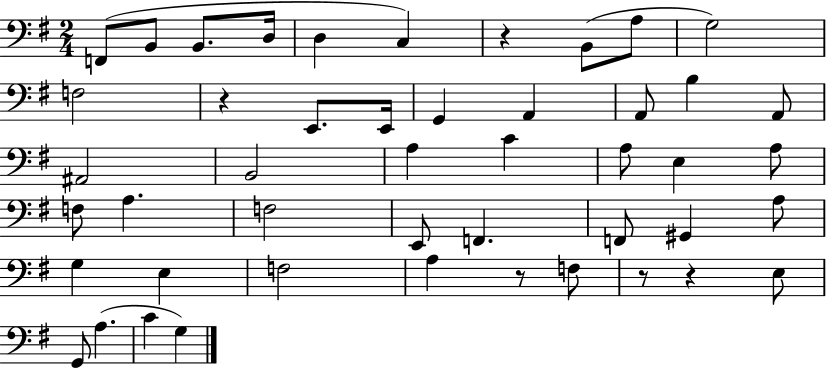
X:1
T:
M:2/4
L:1/8
K:G clef=bass
(=F,, B,, B,,3/2 D,/2 | D,2 C,2) | z2 (B,, A, | G,4) |
=F,4 | z2 E,,3/2 E,,/2 | G,,2 A,,2 | A,, B,2 A,, |
^A,,4 | B,,4 | A,2 C2 | A, E,2 A, |
=F, A,3 | =F,4 | E,, =F,,3 | =F,, ^G,,2 A, |
G,2 E,2 | =F,4 | A,2 z =F, | z z2 E, |
G,, (A,3 | C2 G,2) |]